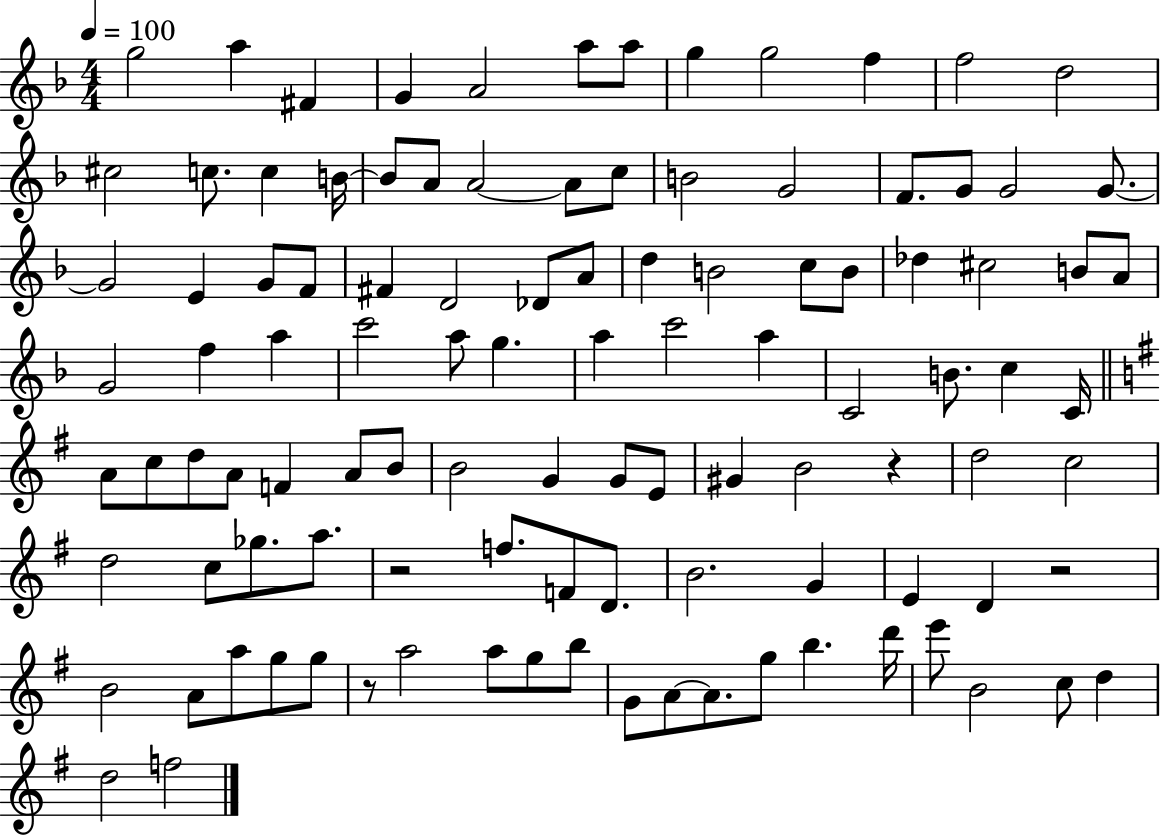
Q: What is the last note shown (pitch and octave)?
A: F5